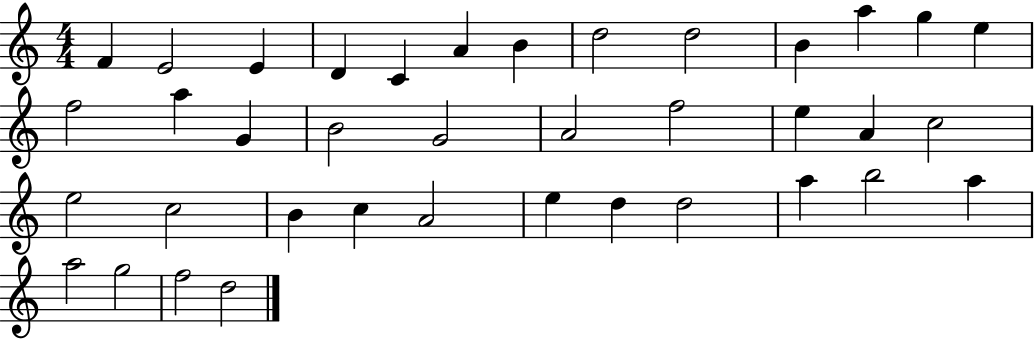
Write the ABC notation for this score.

X:1
T:
M:4/4
L:1/8
K:C
F2 E4 E2 | D2 C2 A2 B2 | d4 d4 | B2 a2 g2 e2 |
f4 a2 G2 | B4 G4 | A4 f4 | e2 A2 c4 |
e4 c4 | B2 c2 A4 | e2 d2 d4 | a2 b4 a2 |
a4 g4 | f4 d4 |]